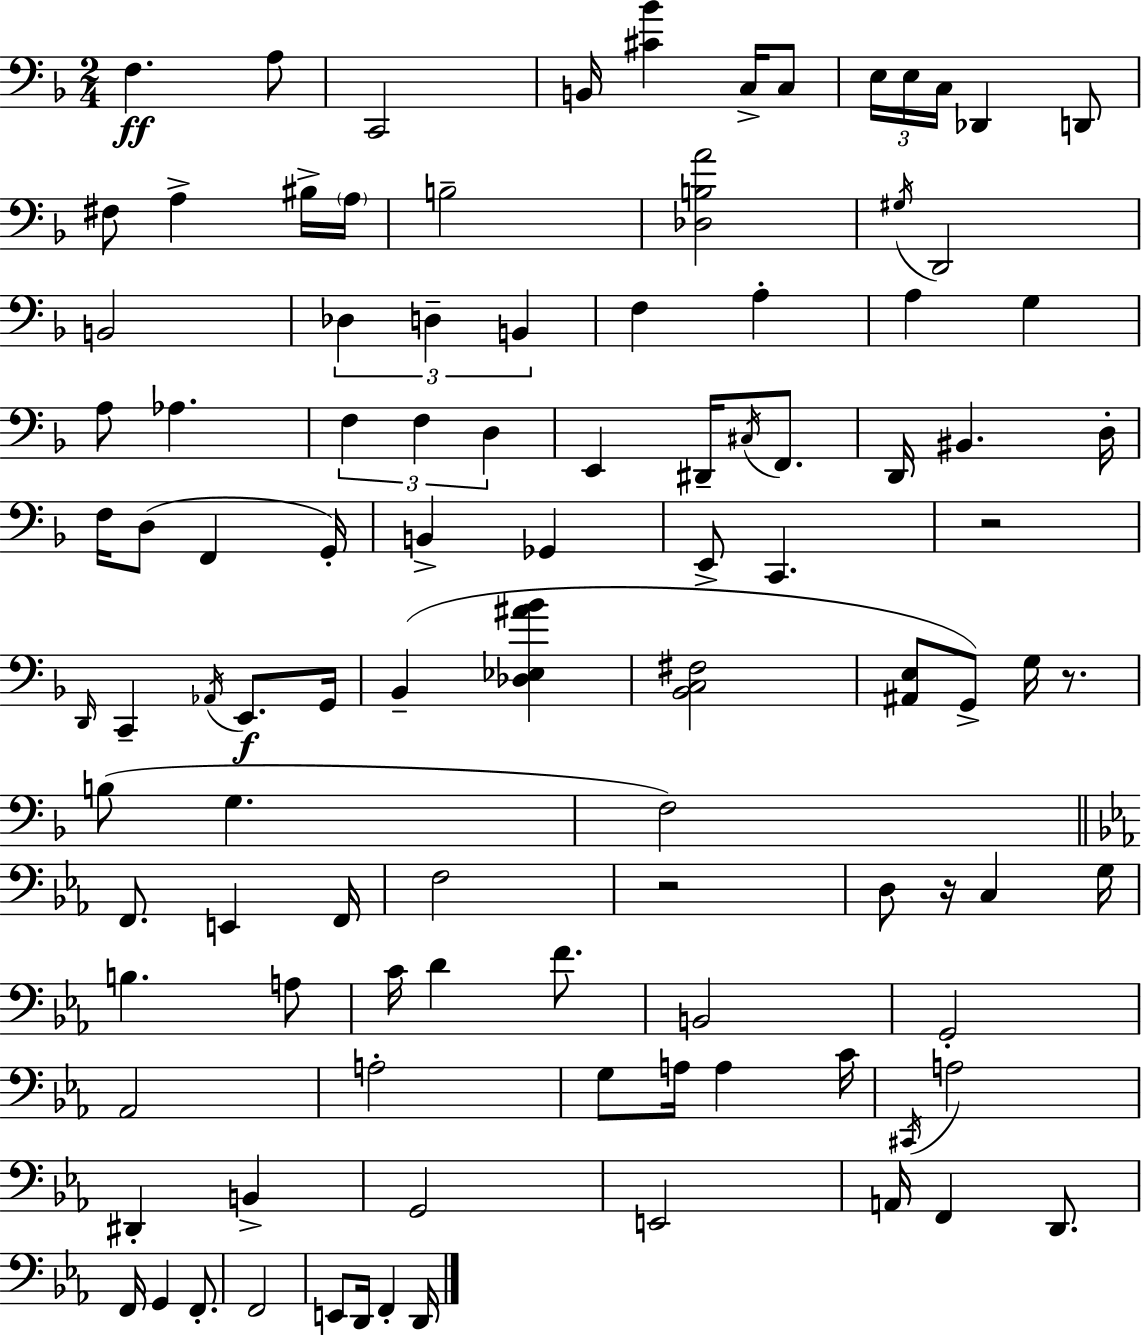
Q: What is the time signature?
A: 2/4